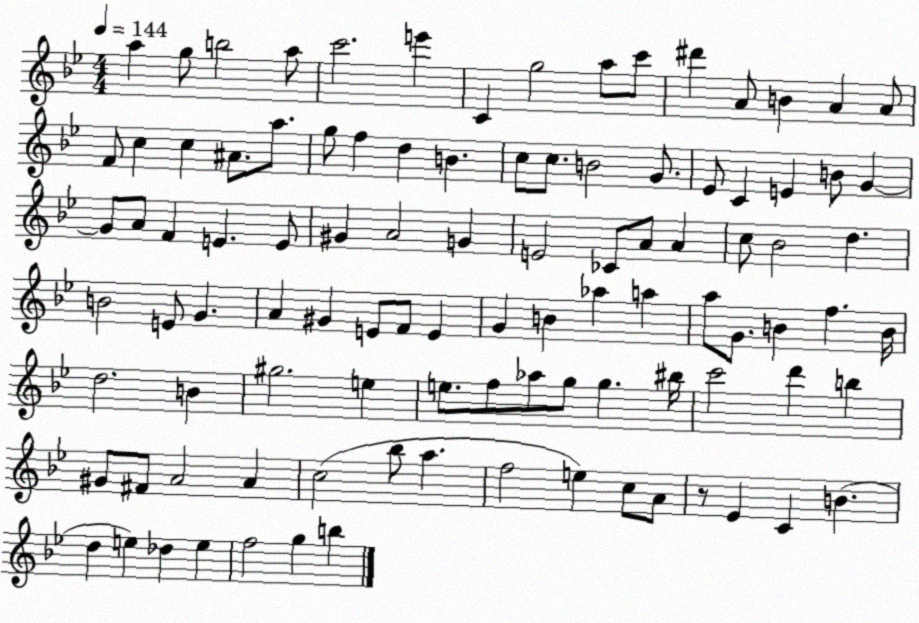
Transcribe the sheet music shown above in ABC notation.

X:1
T:
M:4/4
L:1/8
Q:1/4=144
K:Bb
a2 g =b4 a | c'6 =e'2 | C2 g4 a c' | ^d'2 A =B2 A2 A |
F c2 c2 ^A3/2 =a3/2 | g f2 d2 =B3 | c c3/2 =B4 G3/2 | E C2 =E2 =B G2- |
G A F2 =E3 =E | ^G2 A4 =G2 | =E4 _C A A2 | c B4 d3 |
=B4 =E G3 | A2 ^G2 =E F =E2 | G2 =B2 _a2 =a2 | a G3/2 =B2 f3 =B/2 |
d6 =B2 | ^g6 =e2 | =e3/2 f _a g g3 ^b/2 | c'4 d'2 =b2 |
^G ^F A4 A2 | (c4 b a3 | f4 =e2) c A | z E2 C2 (=B3 |
d2 =e2) _d2 =e2 | f4 g2 =b2 |]